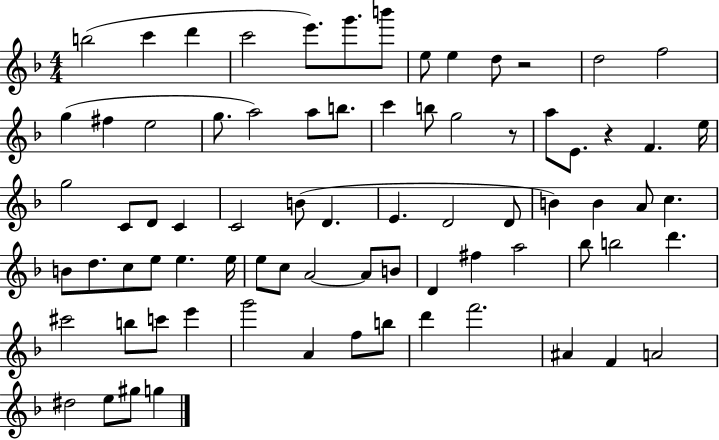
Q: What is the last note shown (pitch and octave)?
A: G5